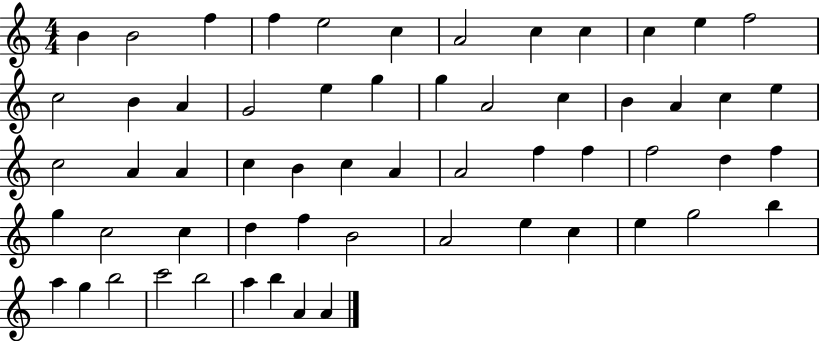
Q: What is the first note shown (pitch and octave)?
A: B4